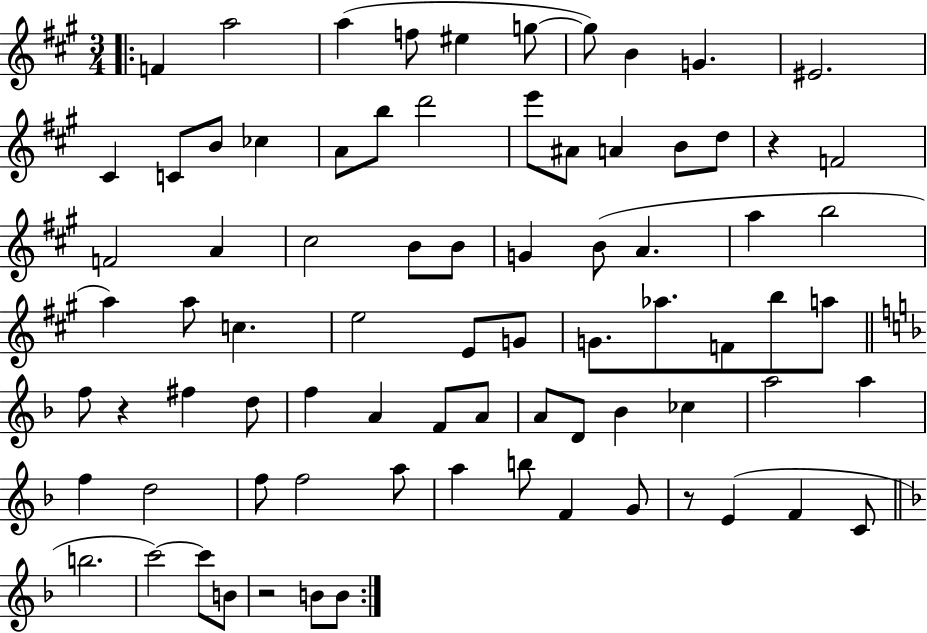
X:1
T:
M:3/4
L:1/8
K:A
|: =F2 a4 | (a2 =f ^e2 =g- | =g) B2 =G3 | ^E6 |
C2 =C B _c2 | A b d'4 | e' ^A =A2 B d | z2 =F4 |
=F4 A2 | c4 B B | =G2 (B A3 | a2 b4 |
a2) a =c3 | e4 E =G | =G3/2 _a3/2 =F b =a ||
K:F
f z2 ^f2 d | f2 A2 F A | A D B2 _c2 | a4 a2 |
f2 d4 | f f4 a | a2 =b F2 G | z (E2 F2 C ||
K:Dm
=b6 | c'4-) c' =B | z4 =B =B :|